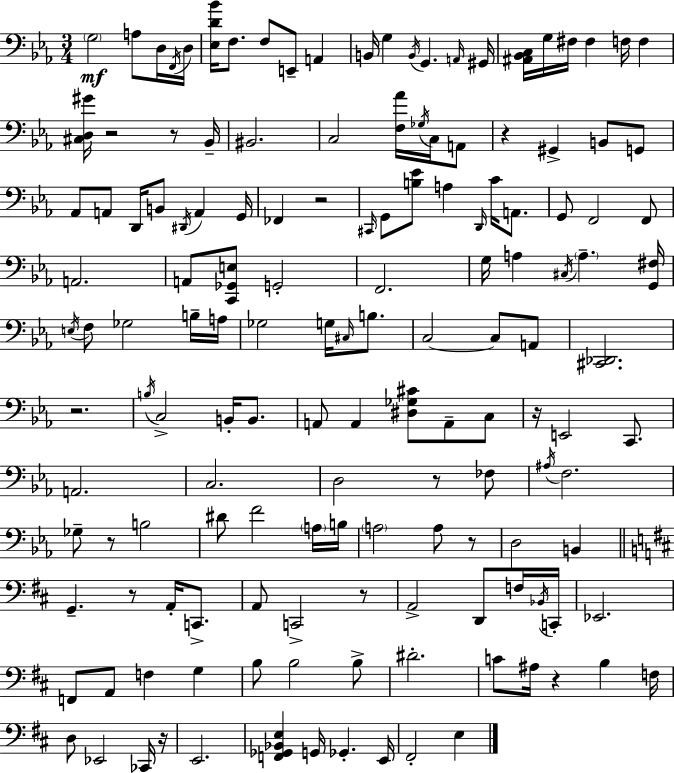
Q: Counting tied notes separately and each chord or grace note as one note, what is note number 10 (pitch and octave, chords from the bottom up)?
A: A2